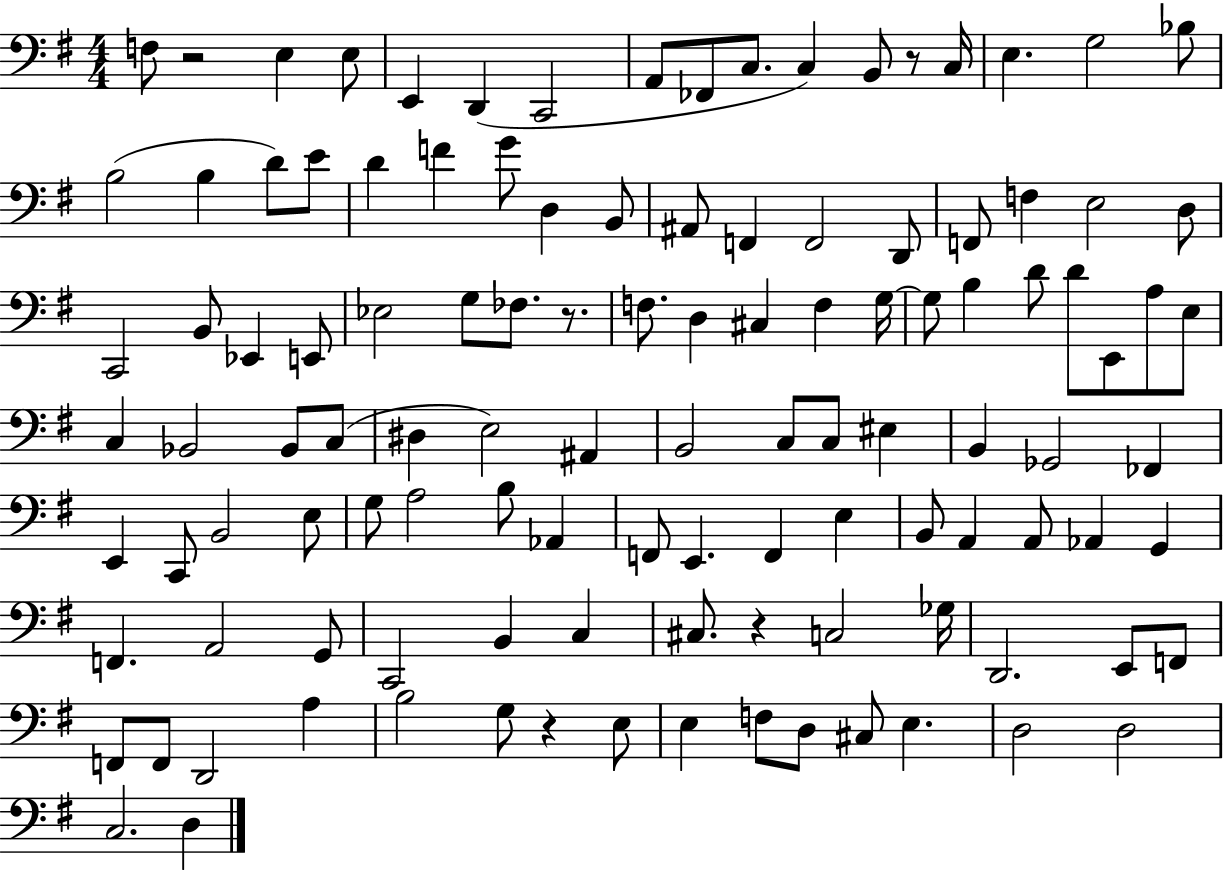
X:1
T:
M:4/4
L:1/8
K:G clef=bass
=F, z4 E,2 E, | E,,2 (D,,2 C,,4 | A,, _F,, C,3/2 C,2) B,, z C,/2 | E,3 G,4 _B, |
(B,4 B,2 D) E | D2 =F2 G D,2 B,, | ^A,, =F,,2 =F,,4 D,, | =F,, =F,2 E,4 D, |
C,,4 B,, _E,,2 =E,, | _E,4 G, _F,3/2 z3/2 | =F,3/2 D,2 ^C,2 =F,2 G,/2- | G, B,2 D D E,, A, E, |
C,2 _B,,4 _B,, (C, | ^D,2 E,4) ^A,,2 | B,,4 C, C, ^E,2 | B,,2 _G,,4 _F,,2 |
E,,2 C,, B,,4 E, | G, A,4 B, _A,,2 | =F,, E,,3 =F,,2 E,2 | B,, A,,2 A,, _A,,2 G,,2 |
=F,,3 A,,4 G,, | C,,4 B,,2 C,2 | ^C,3/2 z2 =C,4 _G,/2 | D,,6 E,, =F,, |
=F,, =F,, D,,4 A,2 | B,4 G, z2 E, | E,2 =F, D, ^C, E,3 | D,4 D,4 |
C,6 D,2 |]